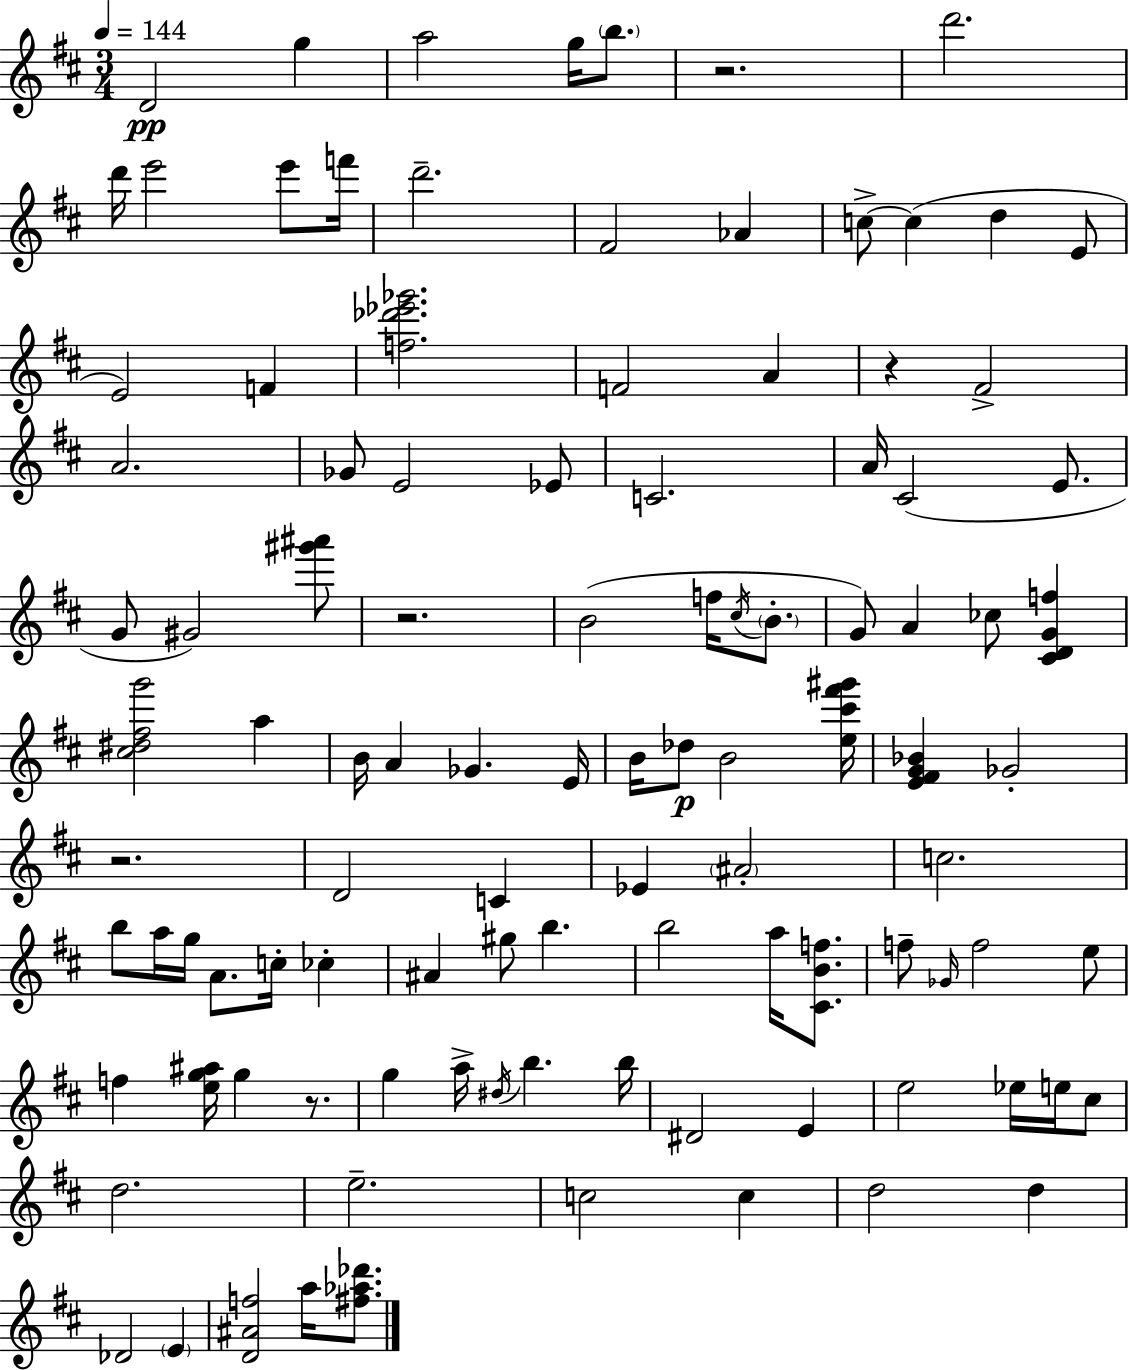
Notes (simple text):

D4/h G5/q A5/h G5/s B5/e. R/h. D6/h. D6/s E6/h E6/e F6/s D6/h. F#4/h Ab4/q C5/e C5/q D5/q E4/e E4/h F4/q [F5,Db6,Eb6,Gb6]/h. F4/h A4/q R/q F#4/h A4/h. Gb4/e E4/h Eb4/e C4/h. A4/s C#4/h E4/e. G4/e G#4/h [G#6,A#6]/e R/h. B4/h F5/s {C#5/s} B4/e. G4/e A4/q Cb5/e [C#4,D4,G4,F5]/q [C#5,D#5,F#5,G6]/h A5/q B4/s A4/q Gb4/q. E4/s B4/s Db5/e B4/h [E5,C#6,F#6,G#6]/s [E4,F#4,G4,Bb4]/q Gb4/h R/h. D4/h C4/q Eb4/q A#4/h C5/h. B5/e A5/s G5/s A4/e. C5/s Cb5/q A#4/q G#5/e B5/q. B5/h A5/s [C#4,B4,F5]/e. F5/e {Gb4/s} F5/h E5/e F5/q [E5,G5,A#5]/s G5/q R/e. G5/q A5/s {D#5/s} B5/q. B5/s D#4/h E4/q E5/h Eb5/s E5/s C#5/e D5/h. E5/h. C5/h C5/q D5/h D5/q Db4/h E4/q [D4,A#4,F5]/h A5/s [F#5,Ab5,Db6]/e.